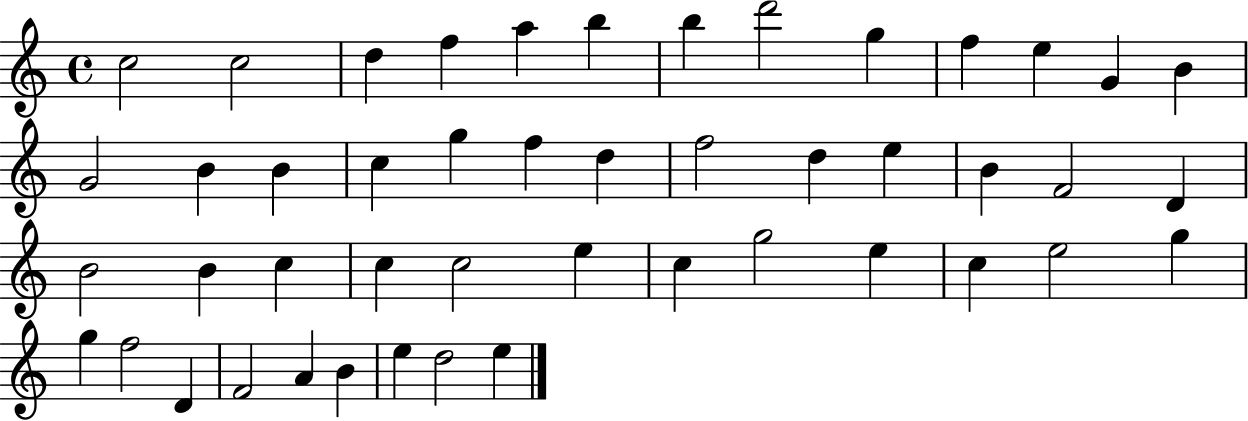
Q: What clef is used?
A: treble